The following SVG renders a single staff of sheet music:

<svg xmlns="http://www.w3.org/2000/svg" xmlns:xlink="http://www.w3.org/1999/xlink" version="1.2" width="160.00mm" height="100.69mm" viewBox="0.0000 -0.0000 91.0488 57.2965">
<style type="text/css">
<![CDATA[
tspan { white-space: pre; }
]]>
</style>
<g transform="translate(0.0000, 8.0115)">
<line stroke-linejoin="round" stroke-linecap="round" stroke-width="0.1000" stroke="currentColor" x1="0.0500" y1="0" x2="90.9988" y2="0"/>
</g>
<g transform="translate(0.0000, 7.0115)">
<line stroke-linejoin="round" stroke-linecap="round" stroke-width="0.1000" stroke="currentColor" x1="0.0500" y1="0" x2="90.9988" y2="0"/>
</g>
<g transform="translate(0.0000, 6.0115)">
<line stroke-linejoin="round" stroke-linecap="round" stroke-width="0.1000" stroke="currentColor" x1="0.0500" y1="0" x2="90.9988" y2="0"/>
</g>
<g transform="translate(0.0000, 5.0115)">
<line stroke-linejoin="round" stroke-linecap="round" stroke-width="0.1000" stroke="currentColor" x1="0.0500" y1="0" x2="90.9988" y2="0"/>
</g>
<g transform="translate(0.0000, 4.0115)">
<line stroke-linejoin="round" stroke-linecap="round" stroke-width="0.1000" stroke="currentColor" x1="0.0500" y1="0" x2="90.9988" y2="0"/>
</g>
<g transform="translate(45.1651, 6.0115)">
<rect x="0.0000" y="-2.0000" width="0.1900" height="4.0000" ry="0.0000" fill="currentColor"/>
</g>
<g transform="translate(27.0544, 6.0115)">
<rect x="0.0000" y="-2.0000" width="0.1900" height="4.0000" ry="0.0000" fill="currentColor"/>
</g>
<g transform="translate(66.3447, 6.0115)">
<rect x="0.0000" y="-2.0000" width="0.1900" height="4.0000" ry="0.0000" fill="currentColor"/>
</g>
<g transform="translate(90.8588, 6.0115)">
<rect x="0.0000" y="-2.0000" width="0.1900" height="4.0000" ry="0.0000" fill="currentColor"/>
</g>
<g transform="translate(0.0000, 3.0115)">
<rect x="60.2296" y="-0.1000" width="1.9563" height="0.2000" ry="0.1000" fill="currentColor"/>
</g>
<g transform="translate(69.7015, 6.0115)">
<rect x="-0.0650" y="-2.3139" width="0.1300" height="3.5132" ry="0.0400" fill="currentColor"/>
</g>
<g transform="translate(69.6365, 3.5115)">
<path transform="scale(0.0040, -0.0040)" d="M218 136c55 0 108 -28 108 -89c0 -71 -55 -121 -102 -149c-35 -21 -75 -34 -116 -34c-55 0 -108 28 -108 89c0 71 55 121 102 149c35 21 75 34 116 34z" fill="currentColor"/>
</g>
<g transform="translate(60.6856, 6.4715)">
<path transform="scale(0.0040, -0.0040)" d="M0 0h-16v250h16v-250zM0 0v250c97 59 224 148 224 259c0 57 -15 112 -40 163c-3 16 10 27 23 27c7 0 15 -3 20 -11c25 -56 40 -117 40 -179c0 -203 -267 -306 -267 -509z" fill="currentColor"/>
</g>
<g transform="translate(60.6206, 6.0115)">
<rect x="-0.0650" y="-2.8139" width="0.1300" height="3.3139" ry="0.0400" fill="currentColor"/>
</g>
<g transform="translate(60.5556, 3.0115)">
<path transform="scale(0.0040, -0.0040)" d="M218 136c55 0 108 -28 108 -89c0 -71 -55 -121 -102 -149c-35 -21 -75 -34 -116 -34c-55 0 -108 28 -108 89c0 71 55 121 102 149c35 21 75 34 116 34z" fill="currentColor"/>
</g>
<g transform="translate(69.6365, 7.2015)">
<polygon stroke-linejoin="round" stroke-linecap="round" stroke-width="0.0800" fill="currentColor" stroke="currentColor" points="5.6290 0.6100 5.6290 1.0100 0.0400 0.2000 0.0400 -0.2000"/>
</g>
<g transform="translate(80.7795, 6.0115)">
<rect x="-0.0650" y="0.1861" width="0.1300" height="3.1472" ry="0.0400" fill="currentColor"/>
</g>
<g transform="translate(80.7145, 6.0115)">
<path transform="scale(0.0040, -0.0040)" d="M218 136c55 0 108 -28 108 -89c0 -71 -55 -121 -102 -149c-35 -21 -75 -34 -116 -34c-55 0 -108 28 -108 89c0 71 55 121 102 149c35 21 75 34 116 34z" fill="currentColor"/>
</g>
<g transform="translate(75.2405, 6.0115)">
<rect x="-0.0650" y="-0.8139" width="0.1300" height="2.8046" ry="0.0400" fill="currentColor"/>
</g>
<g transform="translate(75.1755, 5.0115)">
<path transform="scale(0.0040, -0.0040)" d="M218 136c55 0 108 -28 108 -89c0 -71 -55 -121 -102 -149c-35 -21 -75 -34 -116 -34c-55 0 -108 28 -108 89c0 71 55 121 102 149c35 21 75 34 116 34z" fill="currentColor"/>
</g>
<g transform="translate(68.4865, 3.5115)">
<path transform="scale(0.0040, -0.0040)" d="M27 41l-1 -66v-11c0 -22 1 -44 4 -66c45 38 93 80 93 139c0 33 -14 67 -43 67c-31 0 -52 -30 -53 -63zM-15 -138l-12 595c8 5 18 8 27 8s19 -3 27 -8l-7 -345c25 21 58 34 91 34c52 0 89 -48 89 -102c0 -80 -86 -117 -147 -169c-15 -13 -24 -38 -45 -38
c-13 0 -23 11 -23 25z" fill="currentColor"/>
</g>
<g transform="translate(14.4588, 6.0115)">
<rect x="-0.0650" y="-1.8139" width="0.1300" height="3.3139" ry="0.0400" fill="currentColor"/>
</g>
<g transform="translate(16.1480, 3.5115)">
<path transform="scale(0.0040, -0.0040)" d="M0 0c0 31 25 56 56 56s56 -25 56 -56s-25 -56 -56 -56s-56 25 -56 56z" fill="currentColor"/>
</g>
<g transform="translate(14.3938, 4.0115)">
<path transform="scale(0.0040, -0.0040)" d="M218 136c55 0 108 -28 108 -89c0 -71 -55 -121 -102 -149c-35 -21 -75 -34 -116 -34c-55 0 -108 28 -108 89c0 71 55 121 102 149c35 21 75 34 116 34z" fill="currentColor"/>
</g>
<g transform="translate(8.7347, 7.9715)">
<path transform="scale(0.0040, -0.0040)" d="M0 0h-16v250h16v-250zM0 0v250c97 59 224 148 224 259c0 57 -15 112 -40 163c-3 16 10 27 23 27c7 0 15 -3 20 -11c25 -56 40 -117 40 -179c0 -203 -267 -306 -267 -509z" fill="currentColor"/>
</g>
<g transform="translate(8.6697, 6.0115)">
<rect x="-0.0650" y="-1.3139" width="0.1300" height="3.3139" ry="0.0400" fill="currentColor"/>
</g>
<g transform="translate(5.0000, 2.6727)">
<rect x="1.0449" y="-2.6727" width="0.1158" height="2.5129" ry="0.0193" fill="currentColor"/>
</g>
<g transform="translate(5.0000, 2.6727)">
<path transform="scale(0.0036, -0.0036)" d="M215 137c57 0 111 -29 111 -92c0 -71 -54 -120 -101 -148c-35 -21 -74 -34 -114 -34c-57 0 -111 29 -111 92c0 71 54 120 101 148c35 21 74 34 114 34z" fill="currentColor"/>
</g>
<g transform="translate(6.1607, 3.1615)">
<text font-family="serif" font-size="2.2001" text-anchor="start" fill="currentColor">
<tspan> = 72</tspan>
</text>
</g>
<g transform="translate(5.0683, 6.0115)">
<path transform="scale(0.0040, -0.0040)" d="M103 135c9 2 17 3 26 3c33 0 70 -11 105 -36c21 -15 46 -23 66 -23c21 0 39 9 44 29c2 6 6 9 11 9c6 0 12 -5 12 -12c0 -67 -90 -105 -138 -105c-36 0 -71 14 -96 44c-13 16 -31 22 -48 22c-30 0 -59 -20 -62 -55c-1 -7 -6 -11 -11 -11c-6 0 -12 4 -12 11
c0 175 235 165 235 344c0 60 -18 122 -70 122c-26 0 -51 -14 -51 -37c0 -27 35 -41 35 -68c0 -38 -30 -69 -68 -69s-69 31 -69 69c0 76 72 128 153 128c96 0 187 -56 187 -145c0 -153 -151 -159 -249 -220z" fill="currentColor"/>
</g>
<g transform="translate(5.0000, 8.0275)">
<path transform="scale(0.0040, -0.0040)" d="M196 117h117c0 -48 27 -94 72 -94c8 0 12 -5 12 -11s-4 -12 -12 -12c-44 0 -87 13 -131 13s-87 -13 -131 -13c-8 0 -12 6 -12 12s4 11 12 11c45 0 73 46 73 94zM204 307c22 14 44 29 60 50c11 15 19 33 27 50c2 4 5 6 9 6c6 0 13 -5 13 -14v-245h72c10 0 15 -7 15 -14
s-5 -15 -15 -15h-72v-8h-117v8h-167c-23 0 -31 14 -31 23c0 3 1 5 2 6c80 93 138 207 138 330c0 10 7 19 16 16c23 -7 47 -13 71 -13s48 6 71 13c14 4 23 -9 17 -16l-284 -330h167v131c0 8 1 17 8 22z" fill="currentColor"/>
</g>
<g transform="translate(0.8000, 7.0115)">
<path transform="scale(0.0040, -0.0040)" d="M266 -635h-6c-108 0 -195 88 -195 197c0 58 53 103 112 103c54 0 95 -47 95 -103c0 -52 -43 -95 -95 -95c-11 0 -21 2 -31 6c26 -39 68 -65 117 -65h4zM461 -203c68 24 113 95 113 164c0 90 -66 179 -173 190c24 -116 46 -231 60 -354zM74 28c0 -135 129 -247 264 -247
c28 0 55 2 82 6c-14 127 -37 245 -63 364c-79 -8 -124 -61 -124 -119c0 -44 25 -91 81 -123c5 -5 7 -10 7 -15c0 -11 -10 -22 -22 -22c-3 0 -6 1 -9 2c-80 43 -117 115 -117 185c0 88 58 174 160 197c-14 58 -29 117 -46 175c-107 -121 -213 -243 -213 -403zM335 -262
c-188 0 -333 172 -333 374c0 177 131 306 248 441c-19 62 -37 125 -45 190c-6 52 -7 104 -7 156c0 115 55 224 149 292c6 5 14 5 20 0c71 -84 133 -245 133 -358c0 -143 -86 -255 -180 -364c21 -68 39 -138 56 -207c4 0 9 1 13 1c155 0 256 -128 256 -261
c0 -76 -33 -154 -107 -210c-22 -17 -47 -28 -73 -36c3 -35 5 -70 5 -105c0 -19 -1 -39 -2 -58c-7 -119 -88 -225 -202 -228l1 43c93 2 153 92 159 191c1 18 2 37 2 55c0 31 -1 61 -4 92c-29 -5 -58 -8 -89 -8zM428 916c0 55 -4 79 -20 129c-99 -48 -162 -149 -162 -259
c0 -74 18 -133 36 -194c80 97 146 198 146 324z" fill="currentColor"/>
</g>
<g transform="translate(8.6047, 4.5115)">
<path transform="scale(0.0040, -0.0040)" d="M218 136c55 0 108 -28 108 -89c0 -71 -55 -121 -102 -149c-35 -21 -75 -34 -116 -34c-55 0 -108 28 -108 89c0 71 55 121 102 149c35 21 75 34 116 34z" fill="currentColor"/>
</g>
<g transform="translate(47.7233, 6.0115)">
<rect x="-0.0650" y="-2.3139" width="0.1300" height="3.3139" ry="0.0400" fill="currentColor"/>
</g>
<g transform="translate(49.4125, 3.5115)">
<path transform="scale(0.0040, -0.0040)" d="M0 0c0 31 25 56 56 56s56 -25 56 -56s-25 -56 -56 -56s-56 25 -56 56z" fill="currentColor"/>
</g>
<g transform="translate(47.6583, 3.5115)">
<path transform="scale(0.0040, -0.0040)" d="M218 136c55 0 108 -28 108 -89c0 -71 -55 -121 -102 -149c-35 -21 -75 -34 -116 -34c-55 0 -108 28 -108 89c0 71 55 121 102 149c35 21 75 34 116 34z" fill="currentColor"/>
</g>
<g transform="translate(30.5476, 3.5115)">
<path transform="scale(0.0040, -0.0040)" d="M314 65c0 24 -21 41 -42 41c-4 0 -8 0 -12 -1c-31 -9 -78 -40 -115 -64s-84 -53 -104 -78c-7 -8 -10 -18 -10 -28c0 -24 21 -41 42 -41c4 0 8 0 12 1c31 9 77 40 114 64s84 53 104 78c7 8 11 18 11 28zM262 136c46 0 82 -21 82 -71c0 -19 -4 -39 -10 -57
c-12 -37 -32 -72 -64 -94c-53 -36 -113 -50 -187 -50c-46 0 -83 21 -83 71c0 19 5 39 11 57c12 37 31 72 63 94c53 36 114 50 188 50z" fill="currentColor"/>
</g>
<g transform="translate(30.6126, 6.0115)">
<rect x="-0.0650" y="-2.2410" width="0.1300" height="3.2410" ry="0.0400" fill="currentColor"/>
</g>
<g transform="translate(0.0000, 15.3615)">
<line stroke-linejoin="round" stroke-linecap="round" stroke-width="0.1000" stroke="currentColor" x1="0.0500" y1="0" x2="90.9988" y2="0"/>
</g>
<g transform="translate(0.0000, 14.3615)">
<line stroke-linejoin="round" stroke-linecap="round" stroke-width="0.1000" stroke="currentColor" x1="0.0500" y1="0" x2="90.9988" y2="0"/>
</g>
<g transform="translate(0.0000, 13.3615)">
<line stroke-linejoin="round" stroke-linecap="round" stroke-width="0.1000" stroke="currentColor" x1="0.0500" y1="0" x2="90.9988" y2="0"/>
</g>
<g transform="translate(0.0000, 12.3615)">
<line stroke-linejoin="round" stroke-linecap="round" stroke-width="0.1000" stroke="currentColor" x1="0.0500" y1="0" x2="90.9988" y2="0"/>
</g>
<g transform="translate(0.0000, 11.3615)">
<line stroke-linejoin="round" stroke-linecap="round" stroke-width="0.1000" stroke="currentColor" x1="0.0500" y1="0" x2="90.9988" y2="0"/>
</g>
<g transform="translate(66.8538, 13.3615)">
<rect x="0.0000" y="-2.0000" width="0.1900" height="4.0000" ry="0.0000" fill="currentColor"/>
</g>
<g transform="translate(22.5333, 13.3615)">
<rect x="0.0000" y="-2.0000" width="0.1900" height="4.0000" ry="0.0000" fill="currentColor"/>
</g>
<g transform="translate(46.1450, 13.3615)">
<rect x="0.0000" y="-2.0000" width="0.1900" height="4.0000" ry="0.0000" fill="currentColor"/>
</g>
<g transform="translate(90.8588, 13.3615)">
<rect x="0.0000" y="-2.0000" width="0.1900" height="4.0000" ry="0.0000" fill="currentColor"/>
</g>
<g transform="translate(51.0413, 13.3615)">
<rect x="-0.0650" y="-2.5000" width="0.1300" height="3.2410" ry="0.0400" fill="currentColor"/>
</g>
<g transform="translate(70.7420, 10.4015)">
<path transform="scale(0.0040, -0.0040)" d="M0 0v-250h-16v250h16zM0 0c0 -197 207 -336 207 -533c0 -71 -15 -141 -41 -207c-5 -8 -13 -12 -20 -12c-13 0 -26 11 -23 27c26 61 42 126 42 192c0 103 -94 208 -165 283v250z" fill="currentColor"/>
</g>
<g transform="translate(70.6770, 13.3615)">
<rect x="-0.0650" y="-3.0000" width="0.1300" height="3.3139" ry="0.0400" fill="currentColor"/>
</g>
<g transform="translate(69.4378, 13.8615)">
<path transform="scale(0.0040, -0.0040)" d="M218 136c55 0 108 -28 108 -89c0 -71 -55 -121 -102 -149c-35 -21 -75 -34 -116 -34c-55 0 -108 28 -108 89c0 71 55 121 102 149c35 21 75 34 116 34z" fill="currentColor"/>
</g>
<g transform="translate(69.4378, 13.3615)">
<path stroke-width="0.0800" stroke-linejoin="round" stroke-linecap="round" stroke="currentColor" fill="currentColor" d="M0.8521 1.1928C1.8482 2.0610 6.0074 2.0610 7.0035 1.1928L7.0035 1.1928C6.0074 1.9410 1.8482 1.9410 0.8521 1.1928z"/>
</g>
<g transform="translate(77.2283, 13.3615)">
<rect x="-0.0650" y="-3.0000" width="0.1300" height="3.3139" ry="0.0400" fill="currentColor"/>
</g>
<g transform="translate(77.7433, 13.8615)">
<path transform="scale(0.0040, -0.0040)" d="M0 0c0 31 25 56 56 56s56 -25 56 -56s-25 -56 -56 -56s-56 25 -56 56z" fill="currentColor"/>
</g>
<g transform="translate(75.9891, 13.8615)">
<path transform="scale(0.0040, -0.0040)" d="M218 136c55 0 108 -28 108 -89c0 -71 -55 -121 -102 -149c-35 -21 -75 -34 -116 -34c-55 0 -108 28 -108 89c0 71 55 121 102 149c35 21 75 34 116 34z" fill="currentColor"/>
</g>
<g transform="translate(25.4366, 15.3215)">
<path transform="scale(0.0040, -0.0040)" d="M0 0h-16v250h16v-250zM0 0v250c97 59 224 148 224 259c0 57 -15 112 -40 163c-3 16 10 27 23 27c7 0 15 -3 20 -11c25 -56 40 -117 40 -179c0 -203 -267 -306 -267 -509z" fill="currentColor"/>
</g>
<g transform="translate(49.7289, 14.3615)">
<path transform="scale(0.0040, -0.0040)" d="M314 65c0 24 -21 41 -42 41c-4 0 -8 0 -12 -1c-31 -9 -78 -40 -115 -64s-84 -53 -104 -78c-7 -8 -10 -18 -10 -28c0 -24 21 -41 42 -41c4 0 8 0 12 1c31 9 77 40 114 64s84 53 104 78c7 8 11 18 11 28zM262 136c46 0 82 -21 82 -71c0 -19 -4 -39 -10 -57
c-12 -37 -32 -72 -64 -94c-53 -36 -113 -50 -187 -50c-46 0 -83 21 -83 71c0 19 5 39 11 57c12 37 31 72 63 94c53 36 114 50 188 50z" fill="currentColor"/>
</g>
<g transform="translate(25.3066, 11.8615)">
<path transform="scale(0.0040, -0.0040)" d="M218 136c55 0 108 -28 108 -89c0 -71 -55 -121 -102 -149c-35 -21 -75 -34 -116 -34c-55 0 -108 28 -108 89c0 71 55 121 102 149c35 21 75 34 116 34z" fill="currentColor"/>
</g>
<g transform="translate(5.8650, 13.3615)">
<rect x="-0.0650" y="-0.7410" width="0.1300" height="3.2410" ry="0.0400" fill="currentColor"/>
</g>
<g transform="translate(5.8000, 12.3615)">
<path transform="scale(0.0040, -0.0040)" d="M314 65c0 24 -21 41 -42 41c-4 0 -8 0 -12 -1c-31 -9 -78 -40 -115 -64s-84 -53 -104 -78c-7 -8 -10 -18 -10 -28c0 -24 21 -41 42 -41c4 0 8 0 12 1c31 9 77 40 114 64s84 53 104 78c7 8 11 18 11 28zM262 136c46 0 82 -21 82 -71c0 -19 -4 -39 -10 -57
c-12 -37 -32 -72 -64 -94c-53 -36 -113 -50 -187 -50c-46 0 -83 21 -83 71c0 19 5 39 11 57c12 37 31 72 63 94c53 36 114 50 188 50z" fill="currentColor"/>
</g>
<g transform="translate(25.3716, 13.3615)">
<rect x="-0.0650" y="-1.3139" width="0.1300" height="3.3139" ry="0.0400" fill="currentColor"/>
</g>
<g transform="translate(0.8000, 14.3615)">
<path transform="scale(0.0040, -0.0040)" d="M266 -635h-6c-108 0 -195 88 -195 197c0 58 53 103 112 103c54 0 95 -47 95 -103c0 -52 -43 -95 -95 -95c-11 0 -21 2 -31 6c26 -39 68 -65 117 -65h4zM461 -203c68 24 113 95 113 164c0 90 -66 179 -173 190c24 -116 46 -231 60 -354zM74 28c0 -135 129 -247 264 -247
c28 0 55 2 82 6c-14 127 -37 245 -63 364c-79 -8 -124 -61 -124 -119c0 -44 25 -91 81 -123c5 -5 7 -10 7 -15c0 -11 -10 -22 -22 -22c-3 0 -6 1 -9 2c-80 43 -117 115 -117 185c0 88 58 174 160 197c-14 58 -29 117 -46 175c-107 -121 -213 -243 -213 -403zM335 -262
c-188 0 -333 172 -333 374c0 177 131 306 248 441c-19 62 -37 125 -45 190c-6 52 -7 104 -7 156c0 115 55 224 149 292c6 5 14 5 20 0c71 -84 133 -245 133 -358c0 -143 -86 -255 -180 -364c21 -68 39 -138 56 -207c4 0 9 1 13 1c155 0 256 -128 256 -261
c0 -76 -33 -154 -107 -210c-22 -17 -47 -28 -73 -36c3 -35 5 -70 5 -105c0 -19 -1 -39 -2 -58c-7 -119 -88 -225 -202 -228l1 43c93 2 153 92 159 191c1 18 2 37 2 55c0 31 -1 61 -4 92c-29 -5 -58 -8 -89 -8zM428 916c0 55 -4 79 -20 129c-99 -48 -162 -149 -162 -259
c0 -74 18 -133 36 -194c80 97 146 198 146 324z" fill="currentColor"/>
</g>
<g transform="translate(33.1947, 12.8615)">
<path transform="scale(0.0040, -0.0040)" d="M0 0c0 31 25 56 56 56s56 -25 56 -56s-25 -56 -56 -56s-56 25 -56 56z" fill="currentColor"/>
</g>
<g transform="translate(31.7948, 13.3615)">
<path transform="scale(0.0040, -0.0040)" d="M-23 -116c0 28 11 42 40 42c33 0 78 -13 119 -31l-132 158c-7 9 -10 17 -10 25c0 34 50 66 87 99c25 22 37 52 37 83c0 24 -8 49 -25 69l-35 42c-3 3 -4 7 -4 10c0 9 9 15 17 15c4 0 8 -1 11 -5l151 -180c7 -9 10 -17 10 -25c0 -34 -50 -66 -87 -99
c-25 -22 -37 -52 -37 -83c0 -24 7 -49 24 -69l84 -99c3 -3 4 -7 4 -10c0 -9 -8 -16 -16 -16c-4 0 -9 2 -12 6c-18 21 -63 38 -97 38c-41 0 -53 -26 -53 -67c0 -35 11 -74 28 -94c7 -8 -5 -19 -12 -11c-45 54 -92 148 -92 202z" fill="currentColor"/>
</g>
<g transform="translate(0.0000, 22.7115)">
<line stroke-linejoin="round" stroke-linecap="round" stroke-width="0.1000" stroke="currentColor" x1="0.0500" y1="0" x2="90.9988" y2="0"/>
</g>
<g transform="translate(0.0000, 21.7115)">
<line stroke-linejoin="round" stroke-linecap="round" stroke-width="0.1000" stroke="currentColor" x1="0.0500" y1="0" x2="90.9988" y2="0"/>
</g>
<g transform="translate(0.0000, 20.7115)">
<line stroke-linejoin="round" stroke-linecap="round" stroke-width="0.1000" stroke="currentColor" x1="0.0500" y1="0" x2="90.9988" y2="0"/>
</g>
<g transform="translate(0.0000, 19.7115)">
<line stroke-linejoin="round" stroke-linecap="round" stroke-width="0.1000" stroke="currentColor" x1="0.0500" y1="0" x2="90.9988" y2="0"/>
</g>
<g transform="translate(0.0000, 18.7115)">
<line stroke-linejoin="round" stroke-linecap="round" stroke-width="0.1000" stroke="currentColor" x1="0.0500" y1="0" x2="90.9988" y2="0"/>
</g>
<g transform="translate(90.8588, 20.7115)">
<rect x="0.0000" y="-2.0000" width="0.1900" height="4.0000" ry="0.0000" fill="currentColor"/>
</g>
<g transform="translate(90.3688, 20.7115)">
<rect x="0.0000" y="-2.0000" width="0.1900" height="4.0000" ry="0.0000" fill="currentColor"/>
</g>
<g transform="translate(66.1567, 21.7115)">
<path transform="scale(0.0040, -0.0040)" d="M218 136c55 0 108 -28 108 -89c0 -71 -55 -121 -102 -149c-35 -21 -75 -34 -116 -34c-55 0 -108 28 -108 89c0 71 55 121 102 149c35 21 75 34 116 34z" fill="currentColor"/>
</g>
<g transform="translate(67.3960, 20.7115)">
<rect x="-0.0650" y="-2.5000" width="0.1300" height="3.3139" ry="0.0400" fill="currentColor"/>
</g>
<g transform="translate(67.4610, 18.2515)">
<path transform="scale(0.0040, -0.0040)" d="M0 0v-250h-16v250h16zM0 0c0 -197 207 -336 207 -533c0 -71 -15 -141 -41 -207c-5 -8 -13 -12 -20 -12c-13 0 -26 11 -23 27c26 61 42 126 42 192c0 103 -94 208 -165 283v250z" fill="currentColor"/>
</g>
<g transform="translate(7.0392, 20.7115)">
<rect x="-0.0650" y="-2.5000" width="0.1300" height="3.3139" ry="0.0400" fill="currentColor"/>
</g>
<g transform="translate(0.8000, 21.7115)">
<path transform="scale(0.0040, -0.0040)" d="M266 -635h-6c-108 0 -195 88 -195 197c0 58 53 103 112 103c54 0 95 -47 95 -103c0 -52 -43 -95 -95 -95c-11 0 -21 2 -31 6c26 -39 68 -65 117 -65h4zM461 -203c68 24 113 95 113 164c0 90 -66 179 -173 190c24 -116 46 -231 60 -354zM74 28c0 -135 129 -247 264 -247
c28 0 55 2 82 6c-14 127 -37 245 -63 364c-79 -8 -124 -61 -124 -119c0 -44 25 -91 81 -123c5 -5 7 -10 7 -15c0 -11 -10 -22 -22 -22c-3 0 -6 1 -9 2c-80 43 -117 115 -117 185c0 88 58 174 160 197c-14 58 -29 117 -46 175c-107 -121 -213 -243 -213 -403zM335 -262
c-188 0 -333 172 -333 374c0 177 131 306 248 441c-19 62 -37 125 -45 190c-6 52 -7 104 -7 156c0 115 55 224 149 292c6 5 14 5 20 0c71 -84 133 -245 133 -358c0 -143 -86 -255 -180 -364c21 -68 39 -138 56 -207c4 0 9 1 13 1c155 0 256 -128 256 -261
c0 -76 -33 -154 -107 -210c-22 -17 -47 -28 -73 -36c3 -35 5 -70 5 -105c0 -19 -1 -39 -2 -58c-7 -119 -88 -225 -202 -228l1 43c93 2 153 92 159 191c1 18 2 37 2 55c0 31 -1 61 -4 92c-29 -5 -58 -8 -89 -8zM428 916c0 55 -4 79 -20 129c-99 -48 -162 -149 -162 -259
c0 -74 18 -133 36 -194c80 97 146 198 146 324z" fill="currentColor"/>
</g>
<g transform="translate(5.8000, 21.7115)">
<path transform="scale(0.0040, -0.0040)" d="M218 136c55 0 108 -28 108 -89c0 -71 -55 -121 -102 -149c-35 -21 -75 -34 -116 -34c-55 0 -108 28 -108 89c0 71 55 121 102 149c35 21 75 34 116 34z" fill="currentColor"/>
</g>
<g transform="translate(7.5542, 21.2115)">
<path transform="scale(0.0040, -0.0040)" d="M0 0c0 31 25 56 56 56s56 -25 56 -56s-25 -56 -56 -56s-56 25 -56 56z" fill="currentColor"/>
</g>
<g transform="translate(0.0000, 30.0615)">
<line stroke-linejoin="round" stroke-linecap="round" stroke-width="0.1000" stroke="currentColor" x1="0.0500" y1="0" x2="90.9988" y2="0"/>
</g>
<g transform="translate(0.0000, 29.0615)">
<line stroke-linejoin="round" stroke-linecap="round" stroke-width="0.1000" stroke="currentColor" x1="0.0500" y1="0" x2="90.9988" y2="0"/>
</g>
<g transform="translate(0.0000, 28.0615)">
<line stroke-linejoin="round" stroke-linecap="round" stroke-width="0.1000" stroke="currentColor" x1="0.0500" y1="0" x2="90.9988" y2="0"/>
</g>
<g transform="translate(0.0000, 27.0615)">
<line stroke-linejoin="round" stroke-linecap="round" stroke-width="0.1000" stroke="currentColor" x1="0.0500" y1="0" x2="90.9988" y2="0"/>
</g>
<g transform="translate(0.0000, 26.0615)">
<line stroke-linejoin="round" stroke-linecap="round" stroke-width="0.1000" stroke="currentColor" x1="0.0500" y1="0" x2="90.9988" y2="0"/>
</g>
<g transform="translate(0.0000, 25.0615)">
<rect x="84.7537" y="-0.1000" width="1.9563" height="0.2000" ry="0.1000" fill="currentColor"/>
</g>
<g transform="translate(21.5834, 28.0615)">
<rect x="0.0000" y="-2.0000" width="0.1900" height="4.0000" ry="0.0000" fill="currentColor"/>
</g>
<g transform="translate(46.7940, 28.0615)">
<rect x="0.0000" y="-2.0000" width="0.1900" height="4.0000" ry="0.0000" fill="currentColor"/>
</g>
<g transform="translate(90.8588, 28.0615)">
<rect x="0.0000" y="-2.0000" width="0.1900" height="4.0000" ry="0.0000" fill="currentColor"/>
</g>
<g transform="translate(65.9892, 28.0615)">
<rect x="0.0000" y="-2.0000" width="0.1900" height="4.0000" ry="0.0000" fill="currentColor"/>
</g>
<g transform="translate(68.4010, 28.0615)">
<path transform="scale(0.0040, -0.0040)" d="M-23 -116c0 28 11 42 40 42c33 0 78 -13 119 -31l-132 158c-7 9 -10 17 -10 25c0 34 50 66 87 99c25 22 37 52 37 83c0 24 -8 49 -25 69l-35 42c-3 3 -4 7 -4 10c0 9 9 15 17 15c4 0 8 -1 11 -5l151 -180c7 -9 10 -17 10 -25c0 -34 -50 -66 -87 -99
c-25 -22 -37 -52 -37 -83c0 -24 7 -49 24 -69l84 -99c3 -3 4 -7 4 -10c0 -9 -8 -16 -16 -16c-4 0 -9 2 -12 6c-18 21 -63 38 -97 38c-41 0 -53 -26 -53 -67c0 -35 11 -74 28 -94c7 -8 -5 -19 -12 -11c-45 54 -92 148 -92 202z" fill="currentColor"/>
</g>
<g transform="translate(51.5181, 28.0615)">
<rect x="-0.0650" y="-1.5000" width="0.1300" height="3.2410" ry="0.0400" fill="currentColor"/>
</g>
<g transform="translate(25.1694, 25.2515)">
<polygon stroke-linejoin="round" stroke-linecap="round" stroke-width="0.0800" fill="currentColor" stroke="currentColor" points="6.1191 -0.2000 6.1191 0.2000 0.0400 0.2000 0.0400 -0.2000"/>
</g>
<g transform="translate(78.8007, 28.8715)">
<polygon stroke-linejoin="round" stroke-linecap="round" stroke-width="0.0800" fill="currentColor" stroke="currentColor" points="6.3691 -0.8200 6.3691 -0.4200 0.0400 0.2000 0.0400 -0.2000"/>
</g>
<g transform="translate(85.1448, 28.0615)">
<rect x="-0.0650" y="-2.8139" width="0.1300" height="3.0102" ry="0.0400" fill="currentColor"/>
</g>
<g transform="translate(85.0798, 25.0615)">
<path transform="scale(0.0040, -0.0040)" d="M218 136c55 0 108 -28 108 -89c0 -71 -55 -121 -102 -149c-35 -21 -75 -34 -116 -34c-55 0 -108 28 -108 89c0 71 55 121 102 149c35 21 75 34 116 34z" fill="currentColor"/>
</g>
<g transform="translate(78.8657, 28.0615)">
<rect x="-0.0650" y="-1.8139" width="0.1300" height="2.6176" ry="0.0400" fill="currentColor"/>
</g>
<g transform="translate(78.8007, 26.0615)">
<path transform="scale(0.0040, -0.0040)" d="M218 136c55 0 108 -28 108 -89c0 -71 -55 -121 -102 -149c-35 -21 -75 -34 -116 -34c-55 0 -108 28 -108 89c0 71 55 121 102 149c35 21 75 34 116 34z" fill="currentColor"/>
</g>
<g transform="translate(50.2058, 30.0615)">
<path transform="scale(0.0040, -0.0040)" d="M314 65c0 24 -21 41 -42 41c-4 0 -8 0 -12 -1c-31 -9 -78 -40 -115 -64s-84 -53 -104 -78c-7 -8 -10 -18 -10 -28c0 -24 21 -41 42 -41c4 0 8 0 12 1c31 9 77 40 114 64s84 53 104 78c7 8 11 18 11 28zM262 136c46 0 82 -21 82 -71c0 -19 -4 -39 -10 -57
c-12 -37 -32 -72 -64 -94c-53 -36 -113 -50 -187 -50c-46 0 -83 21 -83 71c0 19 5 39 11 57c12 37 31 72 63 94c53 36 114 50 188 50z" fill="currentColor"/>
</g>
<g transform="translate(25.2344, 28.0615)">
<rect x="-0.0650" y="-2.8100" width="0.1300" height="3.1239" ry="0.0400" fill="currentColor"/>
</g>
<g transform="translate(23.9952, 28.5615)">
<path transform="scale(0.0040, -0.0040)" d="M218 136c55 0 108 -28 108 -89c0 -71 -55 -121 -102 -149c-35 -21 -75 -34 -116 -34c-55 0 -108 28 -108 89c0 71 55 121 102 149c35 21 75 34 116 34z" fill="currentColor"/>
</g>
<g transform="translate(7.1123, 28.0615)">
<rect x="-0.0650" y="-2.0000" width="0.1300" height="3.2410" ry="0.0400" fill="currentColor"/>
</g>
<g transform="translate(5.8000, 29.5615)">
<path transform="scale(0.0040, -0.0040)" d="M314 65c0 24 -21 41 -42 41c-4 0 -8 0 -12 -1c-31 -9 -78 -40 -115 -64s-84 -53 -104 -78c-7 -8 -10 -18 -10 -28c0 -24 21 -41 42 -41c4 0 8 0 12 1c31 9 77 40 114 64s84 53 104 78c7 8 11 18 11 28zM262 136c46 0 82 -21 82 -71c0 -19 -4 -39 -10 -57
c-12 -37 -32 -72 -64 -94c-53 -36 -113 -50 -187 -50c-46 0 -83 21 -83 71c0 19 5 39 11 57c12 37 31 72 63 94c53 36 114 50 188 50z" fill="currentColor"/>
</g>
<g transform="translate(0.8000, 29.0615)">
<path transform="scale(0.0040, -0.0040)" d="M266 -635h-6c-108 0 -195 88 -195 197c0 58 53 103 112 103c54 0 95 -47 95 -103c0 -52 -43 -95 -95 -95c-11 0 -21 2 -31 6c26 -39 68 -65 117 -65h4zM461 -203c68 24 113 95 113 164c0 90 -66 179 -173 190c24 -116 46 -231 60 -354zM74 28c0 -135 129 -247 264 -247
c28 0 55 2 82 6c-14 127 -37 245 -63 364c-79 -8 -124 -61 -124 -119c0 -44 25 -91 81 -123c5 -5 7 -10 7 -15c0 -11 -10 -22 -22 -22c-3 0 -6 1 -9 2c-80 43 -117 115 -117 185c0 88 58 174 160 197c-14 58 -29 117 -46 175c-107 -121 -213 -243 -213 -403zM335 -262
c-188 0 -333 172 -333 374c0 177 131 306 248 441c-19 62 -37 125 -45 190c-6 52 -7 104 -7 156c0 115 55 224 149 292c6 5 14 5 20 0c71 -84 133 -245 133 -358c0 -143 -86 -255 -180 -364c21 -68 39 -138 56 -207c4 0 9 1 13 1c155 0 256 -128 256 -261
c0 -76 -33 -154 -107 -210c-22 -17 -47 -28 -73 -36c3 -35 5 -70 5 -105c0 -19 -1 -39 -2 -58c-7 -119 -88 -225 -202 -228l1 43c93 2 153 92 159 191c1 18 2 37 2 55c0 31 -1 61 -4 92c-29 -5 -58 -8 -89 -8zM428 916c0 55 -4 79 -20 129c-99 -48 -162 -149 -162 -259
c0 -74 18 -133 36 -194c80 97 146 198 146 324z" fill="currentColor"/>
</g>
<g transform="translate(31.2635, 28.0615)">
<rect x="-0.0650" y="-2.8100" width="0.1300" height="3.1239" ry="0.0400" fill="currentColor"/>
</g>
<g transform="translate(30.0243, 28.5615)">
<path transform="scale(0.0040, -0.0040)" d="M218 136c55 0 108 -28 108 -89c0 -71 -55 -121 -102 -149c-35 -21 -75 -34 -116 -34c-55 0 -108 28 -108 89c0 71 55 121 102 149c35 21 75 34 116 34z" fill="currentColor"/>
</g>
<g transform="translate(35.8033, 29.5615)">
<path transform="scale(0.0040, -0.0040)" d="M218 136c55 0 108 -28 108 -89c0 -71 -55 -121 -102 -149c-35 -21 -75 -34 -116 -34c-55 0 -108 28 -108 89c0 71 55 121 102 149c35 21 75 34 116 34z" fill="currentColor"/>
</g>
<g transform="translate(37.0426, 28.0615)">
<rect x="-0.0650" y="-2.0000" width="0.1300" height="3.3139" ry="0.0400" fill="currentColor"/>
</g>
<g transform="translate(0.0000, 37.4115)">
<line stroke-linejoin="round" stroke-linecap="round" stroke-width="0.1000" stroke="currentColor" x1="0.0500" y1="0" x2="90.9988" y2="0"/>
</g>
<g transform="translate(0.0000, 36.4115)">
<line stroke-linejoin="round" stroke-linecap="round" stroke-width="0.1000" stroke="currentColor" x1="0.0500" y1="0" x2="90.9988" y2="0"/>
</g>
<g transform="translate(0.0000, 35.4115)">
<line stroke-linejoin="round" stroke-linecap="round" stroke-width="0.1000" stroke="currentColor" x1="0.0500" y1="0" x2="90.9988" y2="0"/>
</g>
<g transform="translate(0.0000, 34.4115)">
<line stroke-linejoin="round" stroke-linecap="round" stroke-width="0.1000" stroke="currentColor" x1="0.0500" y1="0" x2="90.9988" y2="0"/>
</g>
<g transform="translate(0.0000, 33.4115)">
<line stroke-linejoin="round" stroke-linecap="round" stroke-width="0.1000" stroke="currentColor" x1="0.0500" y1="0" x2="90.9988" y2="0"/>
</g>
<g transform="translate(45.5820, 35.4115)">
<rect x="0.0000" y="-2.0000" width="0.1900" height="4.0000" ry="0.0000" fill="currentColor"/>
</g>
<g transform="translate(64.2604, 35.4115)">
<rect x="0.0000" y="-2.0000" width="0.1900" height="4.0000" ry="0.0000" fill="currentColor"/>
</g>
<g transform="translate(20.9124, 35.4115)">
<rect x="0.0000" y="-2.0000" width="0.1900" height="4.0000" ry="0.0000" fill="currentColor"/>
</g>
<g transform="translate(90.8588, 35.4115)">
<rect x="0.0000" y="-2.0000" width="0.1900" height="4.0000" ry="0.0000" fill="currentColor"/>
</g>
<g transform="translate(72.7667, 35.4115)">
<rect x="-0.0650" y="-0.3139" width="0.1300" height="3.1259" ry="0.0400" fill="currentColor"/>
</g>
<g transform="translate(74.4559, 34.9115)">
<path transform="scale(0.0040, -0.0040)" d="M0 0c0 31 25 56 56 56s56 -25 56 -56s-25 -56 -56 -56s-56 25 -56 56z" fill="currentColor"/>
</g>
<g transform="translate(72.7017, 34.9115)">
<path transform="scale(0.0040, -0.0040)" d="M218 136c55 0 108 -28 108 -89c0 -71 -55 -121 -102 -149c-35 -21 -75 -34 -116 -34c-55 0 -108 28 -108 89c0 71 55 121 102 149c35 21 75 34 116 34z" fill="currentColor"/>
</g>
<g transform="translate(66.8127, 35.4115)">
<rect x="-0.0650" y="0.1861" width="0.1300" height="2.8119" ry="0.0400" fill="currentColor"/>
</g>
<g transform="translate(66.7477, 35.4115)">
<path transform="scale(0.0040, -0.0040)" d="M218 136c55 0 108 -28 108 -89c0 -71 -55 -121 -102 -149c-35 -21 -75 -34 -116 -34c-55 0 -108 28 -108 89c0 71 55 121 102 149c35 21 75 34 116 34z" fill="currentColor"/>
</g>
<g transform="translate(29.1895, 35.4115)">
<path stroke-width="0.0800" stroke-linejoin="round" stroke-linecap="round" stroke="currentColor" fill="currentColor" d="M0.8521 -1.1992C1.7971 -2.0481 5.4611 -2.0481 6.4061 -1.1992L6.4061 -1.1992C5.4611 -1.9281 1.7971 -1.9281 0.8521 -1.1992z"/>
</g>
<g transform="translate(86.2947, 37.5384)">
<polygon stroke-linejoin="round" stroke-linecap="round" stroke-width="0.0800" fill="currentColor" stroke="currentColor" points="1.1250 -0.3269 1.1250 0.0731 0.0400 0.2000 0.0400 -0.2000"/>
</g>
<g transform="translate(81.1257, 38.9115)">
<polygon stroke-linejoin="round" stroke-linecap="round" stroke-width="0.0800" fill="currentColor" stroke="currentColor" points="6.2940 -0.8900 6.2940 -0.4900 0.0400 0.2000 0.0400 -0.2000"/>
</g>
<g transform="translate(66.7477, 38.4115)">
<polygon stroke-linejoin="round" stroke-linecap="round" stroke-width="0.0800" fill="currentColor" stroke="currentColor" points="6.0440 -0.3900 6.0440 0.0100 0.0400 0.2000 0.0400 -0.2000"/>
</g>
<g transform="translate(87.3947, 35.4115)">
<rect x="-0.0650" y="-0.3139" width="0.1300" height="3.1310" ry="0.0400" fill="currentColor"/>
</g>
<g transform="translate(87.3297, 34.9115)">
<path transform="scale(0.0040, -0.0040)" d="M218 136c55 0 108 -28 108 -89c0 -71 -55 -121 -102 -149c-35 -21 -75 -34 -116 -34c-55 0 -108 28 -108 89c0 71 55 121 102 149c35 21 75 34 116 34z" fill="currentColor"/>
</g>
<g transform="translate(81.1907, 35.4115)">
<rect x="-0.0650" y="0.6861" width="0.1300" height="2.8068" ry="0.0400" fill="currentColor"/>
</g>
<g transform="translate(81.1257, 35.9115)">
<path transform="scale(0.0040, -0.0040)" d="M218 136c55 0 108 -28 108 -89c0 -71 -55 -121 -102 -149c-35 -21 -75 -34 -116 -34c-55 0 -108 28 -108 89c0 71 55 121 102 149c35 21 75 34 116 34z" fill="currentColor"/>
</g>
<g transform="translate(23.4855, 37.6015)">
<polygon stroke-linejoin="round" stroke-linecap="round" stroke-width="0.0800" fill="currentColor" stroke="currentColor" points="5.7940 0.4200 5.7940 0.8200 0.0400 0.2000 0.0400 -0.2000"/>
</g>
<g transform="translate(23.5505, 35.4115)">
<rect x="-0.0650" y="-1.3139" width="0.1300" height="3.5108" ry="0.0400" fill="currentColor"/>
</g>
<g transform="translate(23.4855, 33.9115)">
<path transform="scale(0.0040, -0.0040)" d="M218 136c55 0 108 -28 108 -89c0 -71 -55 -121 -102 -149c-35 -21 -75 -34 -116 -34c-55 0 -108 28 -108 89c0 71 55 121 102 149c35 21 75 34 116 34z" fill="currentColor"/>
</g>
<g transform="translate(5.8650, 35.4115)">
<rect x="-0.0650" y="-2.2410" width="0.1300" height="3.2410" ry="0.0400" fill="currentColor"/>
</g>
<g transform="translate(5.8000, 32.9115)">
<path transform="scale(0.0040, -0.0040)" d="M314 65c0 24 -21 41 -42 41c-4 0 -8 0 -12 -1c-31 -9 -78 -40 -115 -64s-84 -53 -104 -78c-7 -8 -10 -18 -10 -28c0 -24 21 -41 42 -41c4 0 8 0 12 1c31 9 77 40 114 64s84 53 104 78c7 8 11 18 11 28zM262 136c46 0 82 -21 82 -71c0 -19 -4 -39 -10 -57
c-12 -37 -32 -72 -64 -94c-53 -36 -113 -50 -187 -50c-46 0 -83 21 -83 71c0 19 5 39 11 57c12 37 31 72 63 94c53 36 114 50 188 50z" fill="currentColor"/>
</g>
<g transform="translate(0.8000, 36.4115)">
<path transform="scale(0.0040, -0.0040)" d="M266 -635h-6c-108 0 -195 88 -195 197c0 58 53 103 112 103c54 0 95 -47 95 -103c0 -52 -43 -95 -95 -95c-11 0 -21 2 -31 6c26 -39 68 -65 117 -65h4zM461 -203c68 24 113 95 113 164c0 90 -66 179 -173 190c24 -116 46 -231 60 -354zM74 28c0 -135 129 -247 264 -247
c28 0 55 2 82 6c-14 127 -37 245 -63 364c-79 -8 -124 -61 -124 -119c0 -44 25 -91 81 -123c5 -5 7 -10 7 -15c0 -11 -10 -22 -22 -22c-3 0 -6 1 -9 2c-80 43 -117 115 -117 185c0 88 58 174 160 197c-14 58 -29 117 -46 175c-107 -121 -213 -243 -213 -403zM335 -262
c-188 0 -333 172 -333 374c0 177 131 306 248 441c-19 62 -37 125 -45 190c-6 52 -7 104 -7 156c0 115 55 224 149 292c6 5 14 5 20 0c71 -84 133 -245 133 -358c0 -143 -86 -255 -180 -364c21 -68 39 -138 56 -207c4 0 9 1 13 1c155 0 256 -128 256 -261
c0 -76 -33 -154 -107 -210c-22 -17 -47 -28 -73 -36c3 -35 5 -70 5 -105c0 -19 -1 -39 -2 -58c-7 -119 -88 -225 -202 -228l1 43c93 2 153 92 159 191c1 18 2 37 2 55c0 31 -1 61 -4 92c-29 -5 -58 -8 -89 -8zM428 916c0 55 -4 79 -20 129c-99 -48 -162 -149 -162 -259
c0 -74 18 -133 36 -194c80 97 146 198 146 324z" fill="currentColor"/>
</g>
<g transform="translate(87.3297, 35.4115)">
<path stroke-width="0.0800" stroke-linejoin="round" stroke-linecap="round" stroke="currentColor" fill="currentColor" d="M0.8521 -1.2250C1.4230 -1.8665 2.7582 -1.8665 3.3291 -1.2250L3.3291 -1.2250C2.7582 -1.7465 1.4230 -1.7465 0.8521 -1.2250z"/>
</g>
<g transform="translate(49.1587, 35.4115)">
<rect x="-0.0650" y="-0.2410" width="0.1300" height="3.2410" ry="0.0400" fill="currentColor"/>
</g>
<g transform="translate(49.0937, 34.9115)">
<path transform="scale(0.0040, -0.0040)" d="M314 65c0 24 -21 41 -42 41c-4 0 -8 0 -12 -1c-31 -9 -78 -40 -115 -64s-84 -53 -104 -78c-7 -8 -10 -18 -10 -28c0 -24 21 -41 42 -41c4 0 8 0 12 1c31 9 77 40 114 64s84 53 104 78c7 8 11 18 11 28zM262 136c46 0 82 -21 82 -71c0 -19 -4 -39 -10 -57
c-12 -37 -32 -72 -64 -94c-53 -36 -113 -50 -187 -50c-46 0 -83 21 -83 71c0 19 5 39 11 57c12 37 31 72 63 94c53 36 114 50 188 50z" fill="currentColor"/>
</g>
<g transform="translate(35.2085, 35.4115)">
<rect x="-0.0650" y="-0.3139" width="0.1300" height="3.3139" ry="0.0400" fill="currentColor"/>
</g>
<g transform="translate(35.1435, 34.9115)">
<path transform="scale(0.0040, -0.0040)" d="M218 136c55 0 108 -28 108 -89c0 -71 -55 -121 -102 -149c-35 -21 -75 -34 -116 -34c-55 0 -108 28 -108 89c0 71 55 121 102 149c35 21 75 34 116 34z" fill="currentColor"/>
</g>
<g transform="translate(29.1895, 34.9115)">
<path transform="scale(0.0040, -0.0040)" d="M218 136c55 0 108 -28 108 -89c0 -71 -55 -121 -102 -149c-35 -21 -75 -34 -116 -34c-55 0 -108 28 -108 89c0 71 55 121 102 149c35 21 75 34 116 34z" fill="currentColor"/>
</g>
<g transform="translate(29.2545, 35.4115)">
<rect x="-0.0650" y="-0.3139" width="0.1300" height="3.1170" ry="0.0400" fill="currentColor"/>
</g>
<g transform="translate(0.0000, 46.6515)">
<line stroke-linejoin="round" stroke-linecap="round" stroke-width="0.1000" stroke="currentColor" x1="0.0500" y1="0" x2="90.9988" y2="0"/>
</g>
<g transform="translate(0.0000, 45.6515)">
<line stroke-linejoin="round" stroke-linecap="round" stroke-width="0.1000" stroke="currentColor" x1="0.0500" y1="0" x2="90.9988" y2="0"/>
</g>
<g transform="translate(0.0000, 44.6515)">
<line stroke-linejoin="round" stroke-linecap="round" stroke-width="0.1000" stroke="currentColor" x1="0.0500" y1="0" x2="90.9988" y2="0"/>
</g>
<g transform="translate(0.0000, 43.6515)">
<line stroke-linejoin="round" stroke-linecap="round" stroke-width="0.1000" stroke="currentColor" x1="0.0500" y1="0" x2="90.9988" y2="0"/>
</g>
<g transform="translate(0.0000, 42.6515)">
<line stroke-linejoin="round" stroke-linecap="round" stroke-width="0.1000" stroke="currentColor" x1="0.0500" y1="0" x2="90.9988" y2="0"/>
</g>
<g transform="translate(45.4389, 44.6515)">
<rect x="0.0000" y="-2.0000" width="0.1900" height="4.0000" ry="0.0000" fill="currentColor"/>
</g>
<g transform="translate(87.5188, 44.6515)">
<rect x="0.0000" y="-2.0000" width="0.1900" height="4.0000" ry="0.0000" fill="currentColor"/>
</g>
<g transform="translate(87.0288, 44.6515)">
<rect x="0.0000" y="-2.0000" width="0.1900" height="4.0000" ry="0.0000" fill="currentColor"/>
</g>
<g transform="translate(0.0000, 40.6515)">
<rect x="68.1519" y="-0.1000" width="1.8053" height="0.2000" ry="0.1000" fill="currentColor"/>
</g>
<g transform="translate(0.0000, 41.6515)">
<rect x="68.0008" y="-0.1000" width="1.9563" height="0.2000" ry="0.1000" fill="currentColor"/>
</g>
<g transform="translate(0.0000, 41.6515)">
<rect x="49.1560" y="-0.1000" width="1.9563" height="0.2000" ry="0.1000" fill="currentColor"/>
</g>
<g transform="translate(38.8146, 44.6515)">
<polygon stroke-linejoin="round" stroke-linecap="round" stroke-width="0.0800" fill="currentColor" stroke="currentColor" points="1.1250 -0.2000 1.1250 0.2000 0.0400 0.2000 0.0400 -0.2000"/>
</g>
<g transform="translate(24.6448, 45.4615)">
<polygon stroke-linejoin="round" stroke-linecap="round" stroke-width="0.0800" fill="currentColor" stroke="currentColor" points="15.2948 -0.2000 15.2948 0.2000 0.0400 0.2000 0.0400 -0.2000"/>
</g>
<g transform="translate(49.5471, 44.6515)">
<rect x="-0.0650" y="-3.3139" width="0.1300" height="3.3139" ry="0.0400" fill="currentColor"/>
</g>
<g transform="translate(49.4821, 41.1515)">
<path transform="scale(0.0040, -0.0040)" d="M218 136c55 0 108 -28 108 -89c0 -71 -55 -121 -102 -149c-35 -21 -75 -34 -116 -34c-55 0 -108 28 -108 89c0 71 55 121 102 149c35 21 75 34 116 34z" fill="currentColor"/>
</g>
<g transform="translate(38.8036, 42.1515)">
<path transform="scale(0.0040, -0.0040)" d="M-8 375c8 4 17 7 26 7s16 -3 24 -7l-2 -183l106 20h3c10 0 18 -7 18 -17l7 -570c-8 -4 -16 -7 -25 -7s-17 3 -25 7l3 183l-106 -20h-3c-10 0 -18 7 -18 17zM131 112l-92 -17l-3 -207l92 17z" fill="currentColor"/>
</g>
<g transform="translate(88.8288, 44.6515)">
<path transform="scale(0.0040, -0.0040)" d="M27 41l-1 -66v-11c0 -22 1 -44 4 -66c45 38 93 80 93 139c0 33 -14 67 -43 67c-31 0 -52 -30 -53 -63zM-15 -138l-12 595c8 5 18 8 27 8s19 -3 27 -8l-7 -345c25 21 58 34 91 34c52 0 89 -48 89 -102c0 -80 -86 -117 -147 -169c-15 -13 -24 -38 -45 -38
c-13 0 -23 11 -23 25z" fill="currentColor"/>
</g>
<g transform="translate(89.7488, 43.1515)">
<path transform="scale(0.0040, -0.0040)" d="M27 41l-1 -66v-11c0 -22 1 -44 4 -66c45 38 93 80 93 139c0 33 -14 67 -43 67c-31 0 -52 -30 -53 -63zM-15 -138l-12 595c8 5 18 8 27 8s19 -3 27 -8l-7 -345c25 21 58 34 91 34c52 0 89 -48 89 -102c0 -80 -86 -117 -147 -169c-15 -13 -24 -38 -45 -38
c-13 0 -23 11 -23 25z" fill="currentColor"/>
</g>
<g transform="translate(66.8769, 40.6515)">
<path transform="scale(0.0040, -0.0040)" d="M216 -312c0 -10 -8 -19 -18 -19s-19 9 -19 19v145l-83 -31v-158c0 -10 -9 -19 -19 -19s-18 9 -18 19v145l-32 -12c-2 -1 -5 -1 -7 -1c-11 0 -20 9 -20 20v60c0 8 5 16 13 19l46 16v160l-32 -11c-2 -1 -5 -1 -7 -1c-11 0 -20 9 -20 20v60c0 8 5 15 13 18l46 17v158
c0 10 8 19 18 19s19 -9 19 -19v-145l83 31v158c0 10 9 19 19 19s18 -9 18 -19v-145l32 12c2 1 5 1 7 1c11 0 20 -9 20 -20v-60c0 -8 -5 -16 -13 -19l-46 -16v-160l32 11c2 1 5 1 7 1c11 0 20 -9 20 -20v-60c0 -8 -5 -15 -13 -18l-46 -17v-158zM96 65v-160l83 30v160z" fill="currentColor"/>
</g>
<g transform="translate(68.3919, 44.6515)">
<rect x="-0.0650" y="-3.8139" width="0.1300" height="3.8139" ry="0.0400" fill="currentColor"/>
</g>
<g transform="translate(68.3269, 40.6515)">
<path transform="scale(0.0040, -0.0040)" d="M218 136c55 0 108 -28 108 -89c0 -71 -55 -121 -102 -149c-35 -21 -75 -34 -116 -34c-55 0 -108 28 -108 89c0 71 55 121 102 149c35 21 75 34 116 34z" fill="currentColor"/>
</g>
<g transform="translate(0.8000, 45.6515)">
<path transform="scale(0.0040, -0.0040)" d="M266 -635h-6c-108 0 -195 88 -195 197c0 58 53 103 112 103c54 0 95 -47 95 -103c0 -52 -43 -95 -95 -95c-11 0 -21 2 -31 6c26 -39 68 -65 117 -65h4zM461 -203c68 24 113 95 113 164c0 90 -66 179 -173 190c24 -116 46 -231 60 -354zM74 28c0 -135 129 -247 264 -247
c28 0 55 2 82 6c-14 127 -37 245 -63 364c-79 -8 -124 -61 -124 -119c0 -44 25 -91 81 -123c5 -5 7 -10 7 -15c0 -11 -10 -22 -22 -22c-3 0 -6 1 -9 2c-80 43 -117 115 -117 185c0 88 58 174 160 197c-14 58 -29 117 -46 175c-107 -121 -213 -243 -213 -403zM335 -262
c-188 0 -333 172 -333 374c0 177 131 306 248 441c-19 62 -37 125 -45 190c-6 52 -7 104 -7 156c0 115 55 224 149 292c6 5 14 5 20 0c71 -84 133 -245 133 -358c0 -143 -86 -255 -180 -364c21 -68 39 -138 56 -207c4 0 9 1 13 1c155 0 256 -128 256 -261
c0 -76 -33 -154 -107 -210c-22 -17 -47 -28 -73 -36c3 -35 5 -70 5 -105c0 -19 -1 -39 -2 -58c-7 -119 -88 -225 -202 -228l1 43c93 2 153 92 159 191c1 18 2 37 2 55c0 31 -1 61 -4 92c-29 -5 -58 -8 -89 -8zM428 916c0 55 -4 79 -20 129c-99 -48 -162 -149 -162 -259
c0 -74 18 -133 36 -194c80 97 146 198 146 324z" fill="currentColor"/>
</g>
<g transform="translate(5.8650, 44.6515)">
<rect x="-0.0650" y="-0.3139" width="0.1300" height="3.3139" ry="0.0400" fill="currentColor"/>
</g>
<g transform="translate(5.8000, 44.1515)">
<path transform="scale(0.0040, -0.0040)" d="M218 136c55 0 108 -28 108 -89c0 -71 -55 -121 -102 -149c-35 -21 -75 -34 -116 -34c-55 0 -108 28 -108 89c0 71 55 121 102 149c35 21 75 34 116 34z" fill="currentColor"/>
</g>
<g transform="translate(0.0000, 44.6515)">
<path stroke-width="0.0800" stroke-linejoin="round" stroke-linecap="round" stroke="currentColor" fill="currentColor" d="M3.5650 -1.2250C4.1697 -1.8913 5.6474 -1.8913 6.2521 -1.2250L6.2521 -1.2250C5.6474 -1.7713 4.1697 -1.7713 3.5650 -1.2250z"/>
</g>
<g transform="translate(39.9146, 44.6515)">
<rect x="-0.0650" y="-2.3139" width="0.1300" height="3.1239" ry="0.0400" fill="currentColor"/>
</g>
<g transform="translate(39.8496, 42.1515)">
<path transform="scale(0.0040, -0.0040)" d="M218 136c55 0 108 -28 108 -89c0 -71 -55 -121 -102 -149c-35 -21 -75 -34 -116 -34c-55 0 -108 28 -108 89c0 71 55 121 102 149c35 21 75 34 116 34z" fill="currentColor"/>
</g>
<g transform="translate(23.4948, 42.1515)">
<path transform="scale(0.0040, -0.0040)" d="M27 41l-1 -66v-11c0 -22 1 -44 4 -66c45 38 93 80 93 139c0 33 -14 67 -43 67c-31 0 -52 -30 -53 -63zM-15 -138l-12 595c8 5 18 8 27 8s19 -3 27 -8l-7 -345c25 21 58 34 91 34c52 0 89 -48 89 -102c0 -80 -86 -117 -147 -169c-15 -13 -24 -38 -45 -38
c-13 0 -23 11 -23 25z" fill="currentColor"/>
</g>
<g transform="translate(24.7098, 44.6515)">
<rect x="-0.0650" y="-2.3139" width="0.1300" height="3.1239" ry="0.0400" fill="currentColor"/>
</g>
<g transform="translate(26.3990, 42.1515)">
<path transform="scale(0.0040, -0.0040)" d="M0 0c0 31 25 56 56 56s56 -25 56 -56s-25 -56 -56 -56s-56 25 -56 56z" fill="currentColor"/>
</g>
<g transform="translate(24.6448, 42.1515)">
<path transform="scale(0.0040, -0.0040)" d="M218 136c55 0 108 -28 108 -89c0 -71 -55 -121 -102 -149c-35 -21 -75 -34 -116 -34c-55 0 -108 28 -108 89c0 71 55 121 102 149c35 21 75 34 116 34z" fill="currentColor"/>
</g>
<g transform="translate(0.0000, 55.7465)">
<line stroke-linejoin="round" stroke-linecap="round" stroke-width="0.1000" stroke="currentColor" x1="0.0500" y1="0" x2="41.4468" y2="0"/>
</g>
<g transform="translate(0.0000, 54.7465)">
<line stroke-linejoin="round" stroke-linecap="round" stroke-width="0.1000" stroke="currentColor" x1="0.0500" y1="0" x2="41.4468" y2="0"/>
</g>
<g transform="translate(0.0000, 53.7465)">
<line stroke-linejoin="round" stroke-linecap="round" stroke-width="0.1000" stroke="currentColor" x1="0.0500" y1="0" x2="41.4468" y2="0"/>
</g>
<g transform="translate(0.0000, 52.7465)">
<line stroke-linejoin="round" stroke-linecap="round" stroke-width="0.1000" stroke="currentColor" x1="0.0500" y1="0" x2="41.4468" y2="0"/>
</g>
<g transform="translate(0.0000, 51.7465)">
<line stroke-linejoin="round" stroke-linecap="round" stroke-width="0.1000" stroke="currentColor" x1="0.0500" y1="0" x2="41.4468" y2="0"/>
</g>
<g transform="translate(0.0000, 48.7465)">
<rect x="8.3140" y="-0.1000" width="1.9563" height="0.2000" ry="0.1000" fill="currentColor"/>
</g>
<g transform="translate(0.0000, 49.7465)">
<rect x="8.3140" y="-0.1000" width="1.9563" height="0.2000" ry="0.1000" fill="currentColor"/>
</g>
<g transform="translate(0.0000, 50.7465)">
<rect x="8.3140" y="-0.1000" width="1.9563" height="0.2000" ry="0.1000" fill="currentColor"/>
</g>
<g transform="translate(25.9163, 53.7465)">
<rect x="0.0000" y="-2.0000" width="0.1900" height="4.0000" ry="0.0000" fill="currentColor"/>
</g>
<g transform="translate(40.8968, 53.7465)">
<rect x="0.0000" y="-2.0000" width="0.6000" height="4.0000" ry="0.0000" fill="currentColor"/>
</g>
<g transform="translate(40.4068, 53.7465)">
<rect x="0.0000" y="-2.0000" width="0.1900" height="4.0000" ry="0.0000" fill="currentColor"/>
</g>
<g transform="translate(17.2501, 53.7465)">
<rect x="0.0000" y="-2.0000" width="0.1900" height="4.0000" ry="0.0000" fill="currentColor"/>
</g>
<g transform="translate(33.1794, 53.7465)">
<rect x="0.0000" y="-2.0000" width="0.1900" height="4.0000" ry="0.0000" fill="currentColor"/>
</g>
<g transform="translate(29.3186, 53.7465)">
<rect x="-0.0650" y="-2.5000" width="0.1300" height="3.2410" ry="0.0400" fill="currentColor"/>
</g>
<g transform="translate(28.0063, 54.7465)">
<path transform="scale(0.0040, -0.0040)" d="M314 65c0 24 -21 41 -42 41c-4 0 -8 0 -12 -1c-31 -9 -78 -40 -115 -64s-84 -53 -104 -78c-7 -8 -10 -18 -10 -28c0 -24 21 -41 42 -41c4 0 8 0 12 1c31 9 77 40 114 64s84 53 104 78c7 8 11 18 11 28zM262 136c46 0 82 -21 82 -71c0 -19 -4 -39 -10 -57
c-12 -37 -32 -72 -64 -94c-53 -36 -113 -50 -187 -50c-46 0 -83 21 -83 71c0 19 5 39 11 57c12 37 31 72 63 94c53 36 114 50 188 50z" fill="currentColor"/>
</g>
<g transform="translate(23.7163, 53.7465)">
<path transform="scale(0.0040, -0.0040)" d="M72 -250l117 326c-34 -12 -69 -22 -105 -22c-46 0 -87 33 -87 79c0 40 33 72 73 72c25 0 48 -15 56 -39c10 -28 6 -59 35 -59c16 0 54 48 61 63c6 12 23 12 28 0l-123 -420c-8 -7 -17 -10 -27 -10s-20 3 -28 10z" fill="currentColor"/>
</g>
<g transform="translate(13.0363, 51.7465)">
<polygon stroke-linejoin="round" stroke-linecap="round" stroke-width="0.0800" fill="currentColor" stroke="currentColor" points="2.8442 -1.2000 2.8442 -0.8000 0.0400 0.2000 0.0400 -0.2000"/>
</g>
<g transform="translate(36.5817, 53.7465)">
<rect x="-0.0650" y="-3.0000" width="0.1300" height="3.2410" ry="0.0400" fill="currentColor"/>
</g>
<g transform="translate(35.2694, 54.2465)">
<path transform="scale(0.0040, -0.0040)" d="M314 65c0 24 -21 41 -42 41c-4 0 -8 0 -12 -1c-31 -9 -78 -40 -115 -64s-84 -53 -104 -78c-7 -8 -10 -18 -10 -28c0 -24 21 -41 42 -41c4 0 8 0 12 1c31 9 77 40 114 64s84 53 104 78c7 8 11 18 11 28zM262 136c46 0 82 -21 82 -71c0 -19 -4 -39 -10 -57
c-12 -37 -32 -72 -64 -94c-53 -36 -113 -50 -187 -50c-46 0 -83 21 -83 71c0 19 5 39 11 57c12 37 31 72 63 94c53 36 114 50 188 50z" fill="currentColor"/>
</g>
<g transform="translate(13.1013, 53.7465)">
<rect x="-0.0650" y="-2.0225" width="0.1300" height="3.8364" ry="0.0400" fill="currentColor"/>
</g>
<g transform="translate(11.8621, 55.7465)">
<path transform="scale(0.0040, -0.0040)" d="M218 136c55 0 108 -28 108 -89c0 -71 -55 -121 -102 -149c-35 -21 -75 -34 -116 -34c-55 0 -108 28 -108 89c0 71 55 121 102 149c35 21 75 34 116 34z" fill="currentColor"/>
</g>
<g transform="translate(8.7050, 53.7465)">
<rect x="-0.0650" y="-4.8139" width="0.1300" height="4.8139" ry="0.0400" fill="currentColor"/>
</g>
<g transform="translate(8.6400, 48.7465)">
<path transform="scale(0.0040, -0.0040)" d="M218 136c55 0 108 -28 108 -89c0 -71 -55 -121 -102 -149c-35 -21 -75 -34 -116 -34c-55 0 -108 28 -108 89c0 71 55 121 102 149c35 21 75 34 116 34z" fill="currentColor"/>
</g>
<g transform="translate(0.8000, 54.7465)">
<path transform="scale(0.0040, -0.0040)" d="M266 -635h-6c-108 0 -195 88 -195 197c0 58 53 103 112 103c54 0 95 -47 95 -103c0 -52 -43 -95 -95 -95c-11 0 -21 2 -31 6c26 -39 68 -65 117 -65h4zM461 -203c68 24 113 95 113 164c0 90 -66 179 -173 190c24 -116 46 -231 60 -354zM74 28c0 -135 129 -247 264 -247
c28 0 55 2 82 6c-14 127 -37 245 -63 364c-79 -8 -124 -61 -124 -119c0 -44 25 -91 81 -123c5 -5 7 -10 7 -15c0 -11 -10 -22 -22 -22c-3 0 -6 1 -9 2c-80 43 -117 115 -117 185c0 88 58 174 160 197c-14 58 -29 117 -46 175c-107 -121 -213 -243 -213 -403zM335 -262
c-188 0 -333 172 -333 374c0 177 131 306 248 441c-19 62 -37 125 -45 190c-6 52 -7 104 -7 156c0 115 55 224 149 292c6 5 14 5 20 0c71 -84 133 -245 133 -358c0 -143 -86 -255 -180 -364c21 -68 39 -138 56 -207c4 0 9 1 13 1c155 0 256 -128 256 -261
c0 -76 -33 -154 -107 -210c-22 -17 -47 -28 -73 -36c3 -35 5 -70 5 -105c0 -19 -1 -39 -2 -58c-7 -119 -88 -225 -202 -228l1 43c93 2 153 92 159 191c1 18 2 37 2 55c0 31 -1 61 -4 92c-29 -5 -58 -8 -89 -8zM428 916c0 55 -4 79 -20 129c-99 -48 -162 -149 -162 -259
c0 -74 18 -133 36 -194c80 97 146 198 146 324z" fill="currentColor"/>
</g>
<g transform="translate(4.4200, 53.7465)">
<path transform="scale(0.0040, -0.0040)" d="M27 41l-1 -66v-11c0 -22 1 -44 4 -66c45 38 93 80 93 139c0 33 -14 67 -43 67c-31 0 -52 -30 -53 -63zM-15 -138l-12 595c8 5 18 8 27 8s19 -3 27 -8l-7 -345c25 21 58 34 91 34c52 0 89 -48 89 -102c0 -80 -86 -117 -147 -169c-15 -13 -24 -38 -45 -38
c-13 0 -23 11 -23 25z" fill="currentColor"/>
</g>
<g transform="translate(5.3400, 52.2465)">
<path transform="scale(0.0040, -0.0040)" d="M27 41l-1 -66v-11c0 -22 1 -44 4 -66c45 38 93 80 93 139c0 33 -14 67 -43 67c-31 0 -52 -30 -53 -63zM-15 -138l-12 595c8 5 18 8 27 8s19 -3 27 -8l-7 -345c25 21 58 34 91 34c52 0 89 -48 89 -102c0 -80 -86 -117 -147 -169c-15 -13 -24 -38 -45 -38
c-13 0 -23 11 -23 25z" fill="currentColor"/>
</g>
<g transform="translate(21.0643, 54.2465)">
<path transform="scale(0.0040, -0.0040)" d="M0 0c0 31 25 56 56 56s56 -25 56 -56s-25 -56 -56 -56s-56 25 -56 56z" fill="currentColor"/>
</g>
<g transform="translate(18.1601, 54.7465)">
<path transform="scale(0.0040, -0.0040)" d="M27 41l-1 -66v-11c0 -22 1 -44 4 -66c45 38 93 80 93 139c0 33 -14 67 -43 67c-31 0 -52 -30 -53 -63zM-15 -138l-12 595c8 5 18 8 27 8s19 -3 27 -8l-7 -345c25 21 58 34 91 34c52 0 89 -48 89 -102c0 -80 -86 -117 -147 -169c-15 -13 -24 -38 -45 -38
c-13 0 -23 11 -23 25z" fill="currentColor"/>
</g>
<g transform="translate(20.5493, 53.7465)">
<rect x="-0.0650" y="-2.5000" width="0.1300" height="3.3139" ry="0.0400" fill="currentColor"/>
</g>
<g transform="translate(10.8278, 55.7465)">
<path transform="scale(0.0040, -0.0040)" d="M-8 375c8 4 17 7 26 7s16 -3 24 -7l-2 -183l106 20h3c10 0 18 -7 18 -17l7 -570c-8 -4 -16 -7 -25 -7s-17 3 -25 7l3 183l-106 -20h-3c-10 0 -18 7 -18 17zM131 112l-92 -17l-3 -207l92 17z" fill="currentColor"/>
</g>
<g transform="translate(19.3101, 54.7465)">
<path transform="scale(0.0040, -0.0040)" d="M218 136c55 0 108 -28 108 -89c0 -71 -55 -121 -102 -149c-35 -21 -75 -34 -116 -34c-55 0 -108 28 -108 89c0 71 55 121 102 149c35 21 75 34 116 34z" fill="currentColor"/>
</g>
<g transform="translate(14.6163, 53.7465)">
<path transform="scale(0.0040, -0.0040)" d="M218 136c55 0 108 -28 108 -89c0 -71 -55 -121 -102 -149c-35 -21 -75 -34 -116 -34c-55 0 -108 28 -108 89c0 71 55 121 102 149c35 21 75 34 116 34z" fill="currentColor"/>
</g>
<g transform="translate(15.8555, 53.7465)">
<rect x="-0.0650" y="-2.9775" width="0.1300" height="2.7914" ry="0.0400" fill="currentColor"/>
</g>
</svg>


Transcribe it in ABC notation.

X:1
T:
M:2/4
L:1/8
Q:1/4=72
K:C
e f3 | g4 | g3 a | _g d B2 |
d4 | e z3 | G4 | A- A3 |
G3 G ||
K:Am
F4 | A A F2 | E4 | z2 f a |
g4 | e c- c2 | c4 | B c3/2 A c/2- |
c2 _g3/2 =g/2 | b2 ^c'2 ||
K:Gm
e'2 =E B | _G3 z | G4 | A4 |]